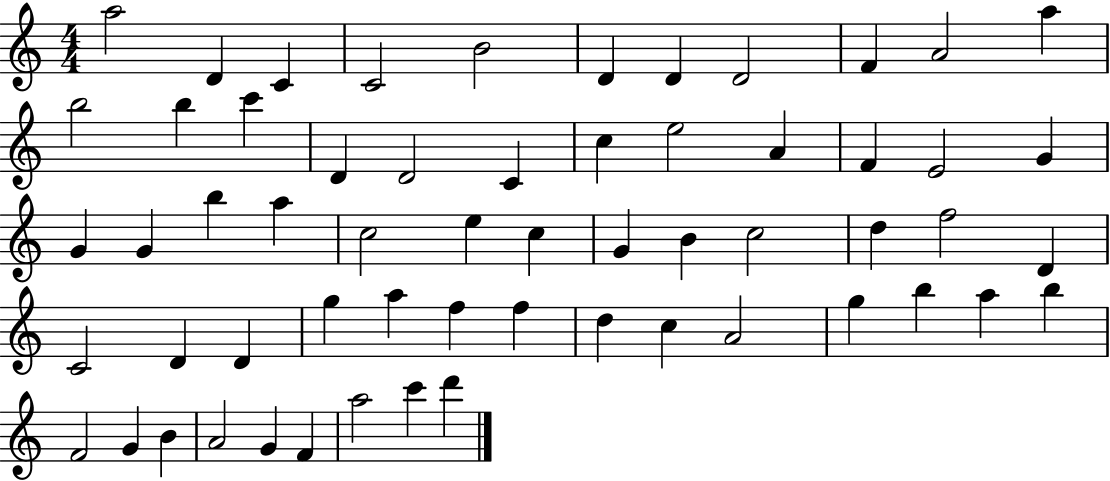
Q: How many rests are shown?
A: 0